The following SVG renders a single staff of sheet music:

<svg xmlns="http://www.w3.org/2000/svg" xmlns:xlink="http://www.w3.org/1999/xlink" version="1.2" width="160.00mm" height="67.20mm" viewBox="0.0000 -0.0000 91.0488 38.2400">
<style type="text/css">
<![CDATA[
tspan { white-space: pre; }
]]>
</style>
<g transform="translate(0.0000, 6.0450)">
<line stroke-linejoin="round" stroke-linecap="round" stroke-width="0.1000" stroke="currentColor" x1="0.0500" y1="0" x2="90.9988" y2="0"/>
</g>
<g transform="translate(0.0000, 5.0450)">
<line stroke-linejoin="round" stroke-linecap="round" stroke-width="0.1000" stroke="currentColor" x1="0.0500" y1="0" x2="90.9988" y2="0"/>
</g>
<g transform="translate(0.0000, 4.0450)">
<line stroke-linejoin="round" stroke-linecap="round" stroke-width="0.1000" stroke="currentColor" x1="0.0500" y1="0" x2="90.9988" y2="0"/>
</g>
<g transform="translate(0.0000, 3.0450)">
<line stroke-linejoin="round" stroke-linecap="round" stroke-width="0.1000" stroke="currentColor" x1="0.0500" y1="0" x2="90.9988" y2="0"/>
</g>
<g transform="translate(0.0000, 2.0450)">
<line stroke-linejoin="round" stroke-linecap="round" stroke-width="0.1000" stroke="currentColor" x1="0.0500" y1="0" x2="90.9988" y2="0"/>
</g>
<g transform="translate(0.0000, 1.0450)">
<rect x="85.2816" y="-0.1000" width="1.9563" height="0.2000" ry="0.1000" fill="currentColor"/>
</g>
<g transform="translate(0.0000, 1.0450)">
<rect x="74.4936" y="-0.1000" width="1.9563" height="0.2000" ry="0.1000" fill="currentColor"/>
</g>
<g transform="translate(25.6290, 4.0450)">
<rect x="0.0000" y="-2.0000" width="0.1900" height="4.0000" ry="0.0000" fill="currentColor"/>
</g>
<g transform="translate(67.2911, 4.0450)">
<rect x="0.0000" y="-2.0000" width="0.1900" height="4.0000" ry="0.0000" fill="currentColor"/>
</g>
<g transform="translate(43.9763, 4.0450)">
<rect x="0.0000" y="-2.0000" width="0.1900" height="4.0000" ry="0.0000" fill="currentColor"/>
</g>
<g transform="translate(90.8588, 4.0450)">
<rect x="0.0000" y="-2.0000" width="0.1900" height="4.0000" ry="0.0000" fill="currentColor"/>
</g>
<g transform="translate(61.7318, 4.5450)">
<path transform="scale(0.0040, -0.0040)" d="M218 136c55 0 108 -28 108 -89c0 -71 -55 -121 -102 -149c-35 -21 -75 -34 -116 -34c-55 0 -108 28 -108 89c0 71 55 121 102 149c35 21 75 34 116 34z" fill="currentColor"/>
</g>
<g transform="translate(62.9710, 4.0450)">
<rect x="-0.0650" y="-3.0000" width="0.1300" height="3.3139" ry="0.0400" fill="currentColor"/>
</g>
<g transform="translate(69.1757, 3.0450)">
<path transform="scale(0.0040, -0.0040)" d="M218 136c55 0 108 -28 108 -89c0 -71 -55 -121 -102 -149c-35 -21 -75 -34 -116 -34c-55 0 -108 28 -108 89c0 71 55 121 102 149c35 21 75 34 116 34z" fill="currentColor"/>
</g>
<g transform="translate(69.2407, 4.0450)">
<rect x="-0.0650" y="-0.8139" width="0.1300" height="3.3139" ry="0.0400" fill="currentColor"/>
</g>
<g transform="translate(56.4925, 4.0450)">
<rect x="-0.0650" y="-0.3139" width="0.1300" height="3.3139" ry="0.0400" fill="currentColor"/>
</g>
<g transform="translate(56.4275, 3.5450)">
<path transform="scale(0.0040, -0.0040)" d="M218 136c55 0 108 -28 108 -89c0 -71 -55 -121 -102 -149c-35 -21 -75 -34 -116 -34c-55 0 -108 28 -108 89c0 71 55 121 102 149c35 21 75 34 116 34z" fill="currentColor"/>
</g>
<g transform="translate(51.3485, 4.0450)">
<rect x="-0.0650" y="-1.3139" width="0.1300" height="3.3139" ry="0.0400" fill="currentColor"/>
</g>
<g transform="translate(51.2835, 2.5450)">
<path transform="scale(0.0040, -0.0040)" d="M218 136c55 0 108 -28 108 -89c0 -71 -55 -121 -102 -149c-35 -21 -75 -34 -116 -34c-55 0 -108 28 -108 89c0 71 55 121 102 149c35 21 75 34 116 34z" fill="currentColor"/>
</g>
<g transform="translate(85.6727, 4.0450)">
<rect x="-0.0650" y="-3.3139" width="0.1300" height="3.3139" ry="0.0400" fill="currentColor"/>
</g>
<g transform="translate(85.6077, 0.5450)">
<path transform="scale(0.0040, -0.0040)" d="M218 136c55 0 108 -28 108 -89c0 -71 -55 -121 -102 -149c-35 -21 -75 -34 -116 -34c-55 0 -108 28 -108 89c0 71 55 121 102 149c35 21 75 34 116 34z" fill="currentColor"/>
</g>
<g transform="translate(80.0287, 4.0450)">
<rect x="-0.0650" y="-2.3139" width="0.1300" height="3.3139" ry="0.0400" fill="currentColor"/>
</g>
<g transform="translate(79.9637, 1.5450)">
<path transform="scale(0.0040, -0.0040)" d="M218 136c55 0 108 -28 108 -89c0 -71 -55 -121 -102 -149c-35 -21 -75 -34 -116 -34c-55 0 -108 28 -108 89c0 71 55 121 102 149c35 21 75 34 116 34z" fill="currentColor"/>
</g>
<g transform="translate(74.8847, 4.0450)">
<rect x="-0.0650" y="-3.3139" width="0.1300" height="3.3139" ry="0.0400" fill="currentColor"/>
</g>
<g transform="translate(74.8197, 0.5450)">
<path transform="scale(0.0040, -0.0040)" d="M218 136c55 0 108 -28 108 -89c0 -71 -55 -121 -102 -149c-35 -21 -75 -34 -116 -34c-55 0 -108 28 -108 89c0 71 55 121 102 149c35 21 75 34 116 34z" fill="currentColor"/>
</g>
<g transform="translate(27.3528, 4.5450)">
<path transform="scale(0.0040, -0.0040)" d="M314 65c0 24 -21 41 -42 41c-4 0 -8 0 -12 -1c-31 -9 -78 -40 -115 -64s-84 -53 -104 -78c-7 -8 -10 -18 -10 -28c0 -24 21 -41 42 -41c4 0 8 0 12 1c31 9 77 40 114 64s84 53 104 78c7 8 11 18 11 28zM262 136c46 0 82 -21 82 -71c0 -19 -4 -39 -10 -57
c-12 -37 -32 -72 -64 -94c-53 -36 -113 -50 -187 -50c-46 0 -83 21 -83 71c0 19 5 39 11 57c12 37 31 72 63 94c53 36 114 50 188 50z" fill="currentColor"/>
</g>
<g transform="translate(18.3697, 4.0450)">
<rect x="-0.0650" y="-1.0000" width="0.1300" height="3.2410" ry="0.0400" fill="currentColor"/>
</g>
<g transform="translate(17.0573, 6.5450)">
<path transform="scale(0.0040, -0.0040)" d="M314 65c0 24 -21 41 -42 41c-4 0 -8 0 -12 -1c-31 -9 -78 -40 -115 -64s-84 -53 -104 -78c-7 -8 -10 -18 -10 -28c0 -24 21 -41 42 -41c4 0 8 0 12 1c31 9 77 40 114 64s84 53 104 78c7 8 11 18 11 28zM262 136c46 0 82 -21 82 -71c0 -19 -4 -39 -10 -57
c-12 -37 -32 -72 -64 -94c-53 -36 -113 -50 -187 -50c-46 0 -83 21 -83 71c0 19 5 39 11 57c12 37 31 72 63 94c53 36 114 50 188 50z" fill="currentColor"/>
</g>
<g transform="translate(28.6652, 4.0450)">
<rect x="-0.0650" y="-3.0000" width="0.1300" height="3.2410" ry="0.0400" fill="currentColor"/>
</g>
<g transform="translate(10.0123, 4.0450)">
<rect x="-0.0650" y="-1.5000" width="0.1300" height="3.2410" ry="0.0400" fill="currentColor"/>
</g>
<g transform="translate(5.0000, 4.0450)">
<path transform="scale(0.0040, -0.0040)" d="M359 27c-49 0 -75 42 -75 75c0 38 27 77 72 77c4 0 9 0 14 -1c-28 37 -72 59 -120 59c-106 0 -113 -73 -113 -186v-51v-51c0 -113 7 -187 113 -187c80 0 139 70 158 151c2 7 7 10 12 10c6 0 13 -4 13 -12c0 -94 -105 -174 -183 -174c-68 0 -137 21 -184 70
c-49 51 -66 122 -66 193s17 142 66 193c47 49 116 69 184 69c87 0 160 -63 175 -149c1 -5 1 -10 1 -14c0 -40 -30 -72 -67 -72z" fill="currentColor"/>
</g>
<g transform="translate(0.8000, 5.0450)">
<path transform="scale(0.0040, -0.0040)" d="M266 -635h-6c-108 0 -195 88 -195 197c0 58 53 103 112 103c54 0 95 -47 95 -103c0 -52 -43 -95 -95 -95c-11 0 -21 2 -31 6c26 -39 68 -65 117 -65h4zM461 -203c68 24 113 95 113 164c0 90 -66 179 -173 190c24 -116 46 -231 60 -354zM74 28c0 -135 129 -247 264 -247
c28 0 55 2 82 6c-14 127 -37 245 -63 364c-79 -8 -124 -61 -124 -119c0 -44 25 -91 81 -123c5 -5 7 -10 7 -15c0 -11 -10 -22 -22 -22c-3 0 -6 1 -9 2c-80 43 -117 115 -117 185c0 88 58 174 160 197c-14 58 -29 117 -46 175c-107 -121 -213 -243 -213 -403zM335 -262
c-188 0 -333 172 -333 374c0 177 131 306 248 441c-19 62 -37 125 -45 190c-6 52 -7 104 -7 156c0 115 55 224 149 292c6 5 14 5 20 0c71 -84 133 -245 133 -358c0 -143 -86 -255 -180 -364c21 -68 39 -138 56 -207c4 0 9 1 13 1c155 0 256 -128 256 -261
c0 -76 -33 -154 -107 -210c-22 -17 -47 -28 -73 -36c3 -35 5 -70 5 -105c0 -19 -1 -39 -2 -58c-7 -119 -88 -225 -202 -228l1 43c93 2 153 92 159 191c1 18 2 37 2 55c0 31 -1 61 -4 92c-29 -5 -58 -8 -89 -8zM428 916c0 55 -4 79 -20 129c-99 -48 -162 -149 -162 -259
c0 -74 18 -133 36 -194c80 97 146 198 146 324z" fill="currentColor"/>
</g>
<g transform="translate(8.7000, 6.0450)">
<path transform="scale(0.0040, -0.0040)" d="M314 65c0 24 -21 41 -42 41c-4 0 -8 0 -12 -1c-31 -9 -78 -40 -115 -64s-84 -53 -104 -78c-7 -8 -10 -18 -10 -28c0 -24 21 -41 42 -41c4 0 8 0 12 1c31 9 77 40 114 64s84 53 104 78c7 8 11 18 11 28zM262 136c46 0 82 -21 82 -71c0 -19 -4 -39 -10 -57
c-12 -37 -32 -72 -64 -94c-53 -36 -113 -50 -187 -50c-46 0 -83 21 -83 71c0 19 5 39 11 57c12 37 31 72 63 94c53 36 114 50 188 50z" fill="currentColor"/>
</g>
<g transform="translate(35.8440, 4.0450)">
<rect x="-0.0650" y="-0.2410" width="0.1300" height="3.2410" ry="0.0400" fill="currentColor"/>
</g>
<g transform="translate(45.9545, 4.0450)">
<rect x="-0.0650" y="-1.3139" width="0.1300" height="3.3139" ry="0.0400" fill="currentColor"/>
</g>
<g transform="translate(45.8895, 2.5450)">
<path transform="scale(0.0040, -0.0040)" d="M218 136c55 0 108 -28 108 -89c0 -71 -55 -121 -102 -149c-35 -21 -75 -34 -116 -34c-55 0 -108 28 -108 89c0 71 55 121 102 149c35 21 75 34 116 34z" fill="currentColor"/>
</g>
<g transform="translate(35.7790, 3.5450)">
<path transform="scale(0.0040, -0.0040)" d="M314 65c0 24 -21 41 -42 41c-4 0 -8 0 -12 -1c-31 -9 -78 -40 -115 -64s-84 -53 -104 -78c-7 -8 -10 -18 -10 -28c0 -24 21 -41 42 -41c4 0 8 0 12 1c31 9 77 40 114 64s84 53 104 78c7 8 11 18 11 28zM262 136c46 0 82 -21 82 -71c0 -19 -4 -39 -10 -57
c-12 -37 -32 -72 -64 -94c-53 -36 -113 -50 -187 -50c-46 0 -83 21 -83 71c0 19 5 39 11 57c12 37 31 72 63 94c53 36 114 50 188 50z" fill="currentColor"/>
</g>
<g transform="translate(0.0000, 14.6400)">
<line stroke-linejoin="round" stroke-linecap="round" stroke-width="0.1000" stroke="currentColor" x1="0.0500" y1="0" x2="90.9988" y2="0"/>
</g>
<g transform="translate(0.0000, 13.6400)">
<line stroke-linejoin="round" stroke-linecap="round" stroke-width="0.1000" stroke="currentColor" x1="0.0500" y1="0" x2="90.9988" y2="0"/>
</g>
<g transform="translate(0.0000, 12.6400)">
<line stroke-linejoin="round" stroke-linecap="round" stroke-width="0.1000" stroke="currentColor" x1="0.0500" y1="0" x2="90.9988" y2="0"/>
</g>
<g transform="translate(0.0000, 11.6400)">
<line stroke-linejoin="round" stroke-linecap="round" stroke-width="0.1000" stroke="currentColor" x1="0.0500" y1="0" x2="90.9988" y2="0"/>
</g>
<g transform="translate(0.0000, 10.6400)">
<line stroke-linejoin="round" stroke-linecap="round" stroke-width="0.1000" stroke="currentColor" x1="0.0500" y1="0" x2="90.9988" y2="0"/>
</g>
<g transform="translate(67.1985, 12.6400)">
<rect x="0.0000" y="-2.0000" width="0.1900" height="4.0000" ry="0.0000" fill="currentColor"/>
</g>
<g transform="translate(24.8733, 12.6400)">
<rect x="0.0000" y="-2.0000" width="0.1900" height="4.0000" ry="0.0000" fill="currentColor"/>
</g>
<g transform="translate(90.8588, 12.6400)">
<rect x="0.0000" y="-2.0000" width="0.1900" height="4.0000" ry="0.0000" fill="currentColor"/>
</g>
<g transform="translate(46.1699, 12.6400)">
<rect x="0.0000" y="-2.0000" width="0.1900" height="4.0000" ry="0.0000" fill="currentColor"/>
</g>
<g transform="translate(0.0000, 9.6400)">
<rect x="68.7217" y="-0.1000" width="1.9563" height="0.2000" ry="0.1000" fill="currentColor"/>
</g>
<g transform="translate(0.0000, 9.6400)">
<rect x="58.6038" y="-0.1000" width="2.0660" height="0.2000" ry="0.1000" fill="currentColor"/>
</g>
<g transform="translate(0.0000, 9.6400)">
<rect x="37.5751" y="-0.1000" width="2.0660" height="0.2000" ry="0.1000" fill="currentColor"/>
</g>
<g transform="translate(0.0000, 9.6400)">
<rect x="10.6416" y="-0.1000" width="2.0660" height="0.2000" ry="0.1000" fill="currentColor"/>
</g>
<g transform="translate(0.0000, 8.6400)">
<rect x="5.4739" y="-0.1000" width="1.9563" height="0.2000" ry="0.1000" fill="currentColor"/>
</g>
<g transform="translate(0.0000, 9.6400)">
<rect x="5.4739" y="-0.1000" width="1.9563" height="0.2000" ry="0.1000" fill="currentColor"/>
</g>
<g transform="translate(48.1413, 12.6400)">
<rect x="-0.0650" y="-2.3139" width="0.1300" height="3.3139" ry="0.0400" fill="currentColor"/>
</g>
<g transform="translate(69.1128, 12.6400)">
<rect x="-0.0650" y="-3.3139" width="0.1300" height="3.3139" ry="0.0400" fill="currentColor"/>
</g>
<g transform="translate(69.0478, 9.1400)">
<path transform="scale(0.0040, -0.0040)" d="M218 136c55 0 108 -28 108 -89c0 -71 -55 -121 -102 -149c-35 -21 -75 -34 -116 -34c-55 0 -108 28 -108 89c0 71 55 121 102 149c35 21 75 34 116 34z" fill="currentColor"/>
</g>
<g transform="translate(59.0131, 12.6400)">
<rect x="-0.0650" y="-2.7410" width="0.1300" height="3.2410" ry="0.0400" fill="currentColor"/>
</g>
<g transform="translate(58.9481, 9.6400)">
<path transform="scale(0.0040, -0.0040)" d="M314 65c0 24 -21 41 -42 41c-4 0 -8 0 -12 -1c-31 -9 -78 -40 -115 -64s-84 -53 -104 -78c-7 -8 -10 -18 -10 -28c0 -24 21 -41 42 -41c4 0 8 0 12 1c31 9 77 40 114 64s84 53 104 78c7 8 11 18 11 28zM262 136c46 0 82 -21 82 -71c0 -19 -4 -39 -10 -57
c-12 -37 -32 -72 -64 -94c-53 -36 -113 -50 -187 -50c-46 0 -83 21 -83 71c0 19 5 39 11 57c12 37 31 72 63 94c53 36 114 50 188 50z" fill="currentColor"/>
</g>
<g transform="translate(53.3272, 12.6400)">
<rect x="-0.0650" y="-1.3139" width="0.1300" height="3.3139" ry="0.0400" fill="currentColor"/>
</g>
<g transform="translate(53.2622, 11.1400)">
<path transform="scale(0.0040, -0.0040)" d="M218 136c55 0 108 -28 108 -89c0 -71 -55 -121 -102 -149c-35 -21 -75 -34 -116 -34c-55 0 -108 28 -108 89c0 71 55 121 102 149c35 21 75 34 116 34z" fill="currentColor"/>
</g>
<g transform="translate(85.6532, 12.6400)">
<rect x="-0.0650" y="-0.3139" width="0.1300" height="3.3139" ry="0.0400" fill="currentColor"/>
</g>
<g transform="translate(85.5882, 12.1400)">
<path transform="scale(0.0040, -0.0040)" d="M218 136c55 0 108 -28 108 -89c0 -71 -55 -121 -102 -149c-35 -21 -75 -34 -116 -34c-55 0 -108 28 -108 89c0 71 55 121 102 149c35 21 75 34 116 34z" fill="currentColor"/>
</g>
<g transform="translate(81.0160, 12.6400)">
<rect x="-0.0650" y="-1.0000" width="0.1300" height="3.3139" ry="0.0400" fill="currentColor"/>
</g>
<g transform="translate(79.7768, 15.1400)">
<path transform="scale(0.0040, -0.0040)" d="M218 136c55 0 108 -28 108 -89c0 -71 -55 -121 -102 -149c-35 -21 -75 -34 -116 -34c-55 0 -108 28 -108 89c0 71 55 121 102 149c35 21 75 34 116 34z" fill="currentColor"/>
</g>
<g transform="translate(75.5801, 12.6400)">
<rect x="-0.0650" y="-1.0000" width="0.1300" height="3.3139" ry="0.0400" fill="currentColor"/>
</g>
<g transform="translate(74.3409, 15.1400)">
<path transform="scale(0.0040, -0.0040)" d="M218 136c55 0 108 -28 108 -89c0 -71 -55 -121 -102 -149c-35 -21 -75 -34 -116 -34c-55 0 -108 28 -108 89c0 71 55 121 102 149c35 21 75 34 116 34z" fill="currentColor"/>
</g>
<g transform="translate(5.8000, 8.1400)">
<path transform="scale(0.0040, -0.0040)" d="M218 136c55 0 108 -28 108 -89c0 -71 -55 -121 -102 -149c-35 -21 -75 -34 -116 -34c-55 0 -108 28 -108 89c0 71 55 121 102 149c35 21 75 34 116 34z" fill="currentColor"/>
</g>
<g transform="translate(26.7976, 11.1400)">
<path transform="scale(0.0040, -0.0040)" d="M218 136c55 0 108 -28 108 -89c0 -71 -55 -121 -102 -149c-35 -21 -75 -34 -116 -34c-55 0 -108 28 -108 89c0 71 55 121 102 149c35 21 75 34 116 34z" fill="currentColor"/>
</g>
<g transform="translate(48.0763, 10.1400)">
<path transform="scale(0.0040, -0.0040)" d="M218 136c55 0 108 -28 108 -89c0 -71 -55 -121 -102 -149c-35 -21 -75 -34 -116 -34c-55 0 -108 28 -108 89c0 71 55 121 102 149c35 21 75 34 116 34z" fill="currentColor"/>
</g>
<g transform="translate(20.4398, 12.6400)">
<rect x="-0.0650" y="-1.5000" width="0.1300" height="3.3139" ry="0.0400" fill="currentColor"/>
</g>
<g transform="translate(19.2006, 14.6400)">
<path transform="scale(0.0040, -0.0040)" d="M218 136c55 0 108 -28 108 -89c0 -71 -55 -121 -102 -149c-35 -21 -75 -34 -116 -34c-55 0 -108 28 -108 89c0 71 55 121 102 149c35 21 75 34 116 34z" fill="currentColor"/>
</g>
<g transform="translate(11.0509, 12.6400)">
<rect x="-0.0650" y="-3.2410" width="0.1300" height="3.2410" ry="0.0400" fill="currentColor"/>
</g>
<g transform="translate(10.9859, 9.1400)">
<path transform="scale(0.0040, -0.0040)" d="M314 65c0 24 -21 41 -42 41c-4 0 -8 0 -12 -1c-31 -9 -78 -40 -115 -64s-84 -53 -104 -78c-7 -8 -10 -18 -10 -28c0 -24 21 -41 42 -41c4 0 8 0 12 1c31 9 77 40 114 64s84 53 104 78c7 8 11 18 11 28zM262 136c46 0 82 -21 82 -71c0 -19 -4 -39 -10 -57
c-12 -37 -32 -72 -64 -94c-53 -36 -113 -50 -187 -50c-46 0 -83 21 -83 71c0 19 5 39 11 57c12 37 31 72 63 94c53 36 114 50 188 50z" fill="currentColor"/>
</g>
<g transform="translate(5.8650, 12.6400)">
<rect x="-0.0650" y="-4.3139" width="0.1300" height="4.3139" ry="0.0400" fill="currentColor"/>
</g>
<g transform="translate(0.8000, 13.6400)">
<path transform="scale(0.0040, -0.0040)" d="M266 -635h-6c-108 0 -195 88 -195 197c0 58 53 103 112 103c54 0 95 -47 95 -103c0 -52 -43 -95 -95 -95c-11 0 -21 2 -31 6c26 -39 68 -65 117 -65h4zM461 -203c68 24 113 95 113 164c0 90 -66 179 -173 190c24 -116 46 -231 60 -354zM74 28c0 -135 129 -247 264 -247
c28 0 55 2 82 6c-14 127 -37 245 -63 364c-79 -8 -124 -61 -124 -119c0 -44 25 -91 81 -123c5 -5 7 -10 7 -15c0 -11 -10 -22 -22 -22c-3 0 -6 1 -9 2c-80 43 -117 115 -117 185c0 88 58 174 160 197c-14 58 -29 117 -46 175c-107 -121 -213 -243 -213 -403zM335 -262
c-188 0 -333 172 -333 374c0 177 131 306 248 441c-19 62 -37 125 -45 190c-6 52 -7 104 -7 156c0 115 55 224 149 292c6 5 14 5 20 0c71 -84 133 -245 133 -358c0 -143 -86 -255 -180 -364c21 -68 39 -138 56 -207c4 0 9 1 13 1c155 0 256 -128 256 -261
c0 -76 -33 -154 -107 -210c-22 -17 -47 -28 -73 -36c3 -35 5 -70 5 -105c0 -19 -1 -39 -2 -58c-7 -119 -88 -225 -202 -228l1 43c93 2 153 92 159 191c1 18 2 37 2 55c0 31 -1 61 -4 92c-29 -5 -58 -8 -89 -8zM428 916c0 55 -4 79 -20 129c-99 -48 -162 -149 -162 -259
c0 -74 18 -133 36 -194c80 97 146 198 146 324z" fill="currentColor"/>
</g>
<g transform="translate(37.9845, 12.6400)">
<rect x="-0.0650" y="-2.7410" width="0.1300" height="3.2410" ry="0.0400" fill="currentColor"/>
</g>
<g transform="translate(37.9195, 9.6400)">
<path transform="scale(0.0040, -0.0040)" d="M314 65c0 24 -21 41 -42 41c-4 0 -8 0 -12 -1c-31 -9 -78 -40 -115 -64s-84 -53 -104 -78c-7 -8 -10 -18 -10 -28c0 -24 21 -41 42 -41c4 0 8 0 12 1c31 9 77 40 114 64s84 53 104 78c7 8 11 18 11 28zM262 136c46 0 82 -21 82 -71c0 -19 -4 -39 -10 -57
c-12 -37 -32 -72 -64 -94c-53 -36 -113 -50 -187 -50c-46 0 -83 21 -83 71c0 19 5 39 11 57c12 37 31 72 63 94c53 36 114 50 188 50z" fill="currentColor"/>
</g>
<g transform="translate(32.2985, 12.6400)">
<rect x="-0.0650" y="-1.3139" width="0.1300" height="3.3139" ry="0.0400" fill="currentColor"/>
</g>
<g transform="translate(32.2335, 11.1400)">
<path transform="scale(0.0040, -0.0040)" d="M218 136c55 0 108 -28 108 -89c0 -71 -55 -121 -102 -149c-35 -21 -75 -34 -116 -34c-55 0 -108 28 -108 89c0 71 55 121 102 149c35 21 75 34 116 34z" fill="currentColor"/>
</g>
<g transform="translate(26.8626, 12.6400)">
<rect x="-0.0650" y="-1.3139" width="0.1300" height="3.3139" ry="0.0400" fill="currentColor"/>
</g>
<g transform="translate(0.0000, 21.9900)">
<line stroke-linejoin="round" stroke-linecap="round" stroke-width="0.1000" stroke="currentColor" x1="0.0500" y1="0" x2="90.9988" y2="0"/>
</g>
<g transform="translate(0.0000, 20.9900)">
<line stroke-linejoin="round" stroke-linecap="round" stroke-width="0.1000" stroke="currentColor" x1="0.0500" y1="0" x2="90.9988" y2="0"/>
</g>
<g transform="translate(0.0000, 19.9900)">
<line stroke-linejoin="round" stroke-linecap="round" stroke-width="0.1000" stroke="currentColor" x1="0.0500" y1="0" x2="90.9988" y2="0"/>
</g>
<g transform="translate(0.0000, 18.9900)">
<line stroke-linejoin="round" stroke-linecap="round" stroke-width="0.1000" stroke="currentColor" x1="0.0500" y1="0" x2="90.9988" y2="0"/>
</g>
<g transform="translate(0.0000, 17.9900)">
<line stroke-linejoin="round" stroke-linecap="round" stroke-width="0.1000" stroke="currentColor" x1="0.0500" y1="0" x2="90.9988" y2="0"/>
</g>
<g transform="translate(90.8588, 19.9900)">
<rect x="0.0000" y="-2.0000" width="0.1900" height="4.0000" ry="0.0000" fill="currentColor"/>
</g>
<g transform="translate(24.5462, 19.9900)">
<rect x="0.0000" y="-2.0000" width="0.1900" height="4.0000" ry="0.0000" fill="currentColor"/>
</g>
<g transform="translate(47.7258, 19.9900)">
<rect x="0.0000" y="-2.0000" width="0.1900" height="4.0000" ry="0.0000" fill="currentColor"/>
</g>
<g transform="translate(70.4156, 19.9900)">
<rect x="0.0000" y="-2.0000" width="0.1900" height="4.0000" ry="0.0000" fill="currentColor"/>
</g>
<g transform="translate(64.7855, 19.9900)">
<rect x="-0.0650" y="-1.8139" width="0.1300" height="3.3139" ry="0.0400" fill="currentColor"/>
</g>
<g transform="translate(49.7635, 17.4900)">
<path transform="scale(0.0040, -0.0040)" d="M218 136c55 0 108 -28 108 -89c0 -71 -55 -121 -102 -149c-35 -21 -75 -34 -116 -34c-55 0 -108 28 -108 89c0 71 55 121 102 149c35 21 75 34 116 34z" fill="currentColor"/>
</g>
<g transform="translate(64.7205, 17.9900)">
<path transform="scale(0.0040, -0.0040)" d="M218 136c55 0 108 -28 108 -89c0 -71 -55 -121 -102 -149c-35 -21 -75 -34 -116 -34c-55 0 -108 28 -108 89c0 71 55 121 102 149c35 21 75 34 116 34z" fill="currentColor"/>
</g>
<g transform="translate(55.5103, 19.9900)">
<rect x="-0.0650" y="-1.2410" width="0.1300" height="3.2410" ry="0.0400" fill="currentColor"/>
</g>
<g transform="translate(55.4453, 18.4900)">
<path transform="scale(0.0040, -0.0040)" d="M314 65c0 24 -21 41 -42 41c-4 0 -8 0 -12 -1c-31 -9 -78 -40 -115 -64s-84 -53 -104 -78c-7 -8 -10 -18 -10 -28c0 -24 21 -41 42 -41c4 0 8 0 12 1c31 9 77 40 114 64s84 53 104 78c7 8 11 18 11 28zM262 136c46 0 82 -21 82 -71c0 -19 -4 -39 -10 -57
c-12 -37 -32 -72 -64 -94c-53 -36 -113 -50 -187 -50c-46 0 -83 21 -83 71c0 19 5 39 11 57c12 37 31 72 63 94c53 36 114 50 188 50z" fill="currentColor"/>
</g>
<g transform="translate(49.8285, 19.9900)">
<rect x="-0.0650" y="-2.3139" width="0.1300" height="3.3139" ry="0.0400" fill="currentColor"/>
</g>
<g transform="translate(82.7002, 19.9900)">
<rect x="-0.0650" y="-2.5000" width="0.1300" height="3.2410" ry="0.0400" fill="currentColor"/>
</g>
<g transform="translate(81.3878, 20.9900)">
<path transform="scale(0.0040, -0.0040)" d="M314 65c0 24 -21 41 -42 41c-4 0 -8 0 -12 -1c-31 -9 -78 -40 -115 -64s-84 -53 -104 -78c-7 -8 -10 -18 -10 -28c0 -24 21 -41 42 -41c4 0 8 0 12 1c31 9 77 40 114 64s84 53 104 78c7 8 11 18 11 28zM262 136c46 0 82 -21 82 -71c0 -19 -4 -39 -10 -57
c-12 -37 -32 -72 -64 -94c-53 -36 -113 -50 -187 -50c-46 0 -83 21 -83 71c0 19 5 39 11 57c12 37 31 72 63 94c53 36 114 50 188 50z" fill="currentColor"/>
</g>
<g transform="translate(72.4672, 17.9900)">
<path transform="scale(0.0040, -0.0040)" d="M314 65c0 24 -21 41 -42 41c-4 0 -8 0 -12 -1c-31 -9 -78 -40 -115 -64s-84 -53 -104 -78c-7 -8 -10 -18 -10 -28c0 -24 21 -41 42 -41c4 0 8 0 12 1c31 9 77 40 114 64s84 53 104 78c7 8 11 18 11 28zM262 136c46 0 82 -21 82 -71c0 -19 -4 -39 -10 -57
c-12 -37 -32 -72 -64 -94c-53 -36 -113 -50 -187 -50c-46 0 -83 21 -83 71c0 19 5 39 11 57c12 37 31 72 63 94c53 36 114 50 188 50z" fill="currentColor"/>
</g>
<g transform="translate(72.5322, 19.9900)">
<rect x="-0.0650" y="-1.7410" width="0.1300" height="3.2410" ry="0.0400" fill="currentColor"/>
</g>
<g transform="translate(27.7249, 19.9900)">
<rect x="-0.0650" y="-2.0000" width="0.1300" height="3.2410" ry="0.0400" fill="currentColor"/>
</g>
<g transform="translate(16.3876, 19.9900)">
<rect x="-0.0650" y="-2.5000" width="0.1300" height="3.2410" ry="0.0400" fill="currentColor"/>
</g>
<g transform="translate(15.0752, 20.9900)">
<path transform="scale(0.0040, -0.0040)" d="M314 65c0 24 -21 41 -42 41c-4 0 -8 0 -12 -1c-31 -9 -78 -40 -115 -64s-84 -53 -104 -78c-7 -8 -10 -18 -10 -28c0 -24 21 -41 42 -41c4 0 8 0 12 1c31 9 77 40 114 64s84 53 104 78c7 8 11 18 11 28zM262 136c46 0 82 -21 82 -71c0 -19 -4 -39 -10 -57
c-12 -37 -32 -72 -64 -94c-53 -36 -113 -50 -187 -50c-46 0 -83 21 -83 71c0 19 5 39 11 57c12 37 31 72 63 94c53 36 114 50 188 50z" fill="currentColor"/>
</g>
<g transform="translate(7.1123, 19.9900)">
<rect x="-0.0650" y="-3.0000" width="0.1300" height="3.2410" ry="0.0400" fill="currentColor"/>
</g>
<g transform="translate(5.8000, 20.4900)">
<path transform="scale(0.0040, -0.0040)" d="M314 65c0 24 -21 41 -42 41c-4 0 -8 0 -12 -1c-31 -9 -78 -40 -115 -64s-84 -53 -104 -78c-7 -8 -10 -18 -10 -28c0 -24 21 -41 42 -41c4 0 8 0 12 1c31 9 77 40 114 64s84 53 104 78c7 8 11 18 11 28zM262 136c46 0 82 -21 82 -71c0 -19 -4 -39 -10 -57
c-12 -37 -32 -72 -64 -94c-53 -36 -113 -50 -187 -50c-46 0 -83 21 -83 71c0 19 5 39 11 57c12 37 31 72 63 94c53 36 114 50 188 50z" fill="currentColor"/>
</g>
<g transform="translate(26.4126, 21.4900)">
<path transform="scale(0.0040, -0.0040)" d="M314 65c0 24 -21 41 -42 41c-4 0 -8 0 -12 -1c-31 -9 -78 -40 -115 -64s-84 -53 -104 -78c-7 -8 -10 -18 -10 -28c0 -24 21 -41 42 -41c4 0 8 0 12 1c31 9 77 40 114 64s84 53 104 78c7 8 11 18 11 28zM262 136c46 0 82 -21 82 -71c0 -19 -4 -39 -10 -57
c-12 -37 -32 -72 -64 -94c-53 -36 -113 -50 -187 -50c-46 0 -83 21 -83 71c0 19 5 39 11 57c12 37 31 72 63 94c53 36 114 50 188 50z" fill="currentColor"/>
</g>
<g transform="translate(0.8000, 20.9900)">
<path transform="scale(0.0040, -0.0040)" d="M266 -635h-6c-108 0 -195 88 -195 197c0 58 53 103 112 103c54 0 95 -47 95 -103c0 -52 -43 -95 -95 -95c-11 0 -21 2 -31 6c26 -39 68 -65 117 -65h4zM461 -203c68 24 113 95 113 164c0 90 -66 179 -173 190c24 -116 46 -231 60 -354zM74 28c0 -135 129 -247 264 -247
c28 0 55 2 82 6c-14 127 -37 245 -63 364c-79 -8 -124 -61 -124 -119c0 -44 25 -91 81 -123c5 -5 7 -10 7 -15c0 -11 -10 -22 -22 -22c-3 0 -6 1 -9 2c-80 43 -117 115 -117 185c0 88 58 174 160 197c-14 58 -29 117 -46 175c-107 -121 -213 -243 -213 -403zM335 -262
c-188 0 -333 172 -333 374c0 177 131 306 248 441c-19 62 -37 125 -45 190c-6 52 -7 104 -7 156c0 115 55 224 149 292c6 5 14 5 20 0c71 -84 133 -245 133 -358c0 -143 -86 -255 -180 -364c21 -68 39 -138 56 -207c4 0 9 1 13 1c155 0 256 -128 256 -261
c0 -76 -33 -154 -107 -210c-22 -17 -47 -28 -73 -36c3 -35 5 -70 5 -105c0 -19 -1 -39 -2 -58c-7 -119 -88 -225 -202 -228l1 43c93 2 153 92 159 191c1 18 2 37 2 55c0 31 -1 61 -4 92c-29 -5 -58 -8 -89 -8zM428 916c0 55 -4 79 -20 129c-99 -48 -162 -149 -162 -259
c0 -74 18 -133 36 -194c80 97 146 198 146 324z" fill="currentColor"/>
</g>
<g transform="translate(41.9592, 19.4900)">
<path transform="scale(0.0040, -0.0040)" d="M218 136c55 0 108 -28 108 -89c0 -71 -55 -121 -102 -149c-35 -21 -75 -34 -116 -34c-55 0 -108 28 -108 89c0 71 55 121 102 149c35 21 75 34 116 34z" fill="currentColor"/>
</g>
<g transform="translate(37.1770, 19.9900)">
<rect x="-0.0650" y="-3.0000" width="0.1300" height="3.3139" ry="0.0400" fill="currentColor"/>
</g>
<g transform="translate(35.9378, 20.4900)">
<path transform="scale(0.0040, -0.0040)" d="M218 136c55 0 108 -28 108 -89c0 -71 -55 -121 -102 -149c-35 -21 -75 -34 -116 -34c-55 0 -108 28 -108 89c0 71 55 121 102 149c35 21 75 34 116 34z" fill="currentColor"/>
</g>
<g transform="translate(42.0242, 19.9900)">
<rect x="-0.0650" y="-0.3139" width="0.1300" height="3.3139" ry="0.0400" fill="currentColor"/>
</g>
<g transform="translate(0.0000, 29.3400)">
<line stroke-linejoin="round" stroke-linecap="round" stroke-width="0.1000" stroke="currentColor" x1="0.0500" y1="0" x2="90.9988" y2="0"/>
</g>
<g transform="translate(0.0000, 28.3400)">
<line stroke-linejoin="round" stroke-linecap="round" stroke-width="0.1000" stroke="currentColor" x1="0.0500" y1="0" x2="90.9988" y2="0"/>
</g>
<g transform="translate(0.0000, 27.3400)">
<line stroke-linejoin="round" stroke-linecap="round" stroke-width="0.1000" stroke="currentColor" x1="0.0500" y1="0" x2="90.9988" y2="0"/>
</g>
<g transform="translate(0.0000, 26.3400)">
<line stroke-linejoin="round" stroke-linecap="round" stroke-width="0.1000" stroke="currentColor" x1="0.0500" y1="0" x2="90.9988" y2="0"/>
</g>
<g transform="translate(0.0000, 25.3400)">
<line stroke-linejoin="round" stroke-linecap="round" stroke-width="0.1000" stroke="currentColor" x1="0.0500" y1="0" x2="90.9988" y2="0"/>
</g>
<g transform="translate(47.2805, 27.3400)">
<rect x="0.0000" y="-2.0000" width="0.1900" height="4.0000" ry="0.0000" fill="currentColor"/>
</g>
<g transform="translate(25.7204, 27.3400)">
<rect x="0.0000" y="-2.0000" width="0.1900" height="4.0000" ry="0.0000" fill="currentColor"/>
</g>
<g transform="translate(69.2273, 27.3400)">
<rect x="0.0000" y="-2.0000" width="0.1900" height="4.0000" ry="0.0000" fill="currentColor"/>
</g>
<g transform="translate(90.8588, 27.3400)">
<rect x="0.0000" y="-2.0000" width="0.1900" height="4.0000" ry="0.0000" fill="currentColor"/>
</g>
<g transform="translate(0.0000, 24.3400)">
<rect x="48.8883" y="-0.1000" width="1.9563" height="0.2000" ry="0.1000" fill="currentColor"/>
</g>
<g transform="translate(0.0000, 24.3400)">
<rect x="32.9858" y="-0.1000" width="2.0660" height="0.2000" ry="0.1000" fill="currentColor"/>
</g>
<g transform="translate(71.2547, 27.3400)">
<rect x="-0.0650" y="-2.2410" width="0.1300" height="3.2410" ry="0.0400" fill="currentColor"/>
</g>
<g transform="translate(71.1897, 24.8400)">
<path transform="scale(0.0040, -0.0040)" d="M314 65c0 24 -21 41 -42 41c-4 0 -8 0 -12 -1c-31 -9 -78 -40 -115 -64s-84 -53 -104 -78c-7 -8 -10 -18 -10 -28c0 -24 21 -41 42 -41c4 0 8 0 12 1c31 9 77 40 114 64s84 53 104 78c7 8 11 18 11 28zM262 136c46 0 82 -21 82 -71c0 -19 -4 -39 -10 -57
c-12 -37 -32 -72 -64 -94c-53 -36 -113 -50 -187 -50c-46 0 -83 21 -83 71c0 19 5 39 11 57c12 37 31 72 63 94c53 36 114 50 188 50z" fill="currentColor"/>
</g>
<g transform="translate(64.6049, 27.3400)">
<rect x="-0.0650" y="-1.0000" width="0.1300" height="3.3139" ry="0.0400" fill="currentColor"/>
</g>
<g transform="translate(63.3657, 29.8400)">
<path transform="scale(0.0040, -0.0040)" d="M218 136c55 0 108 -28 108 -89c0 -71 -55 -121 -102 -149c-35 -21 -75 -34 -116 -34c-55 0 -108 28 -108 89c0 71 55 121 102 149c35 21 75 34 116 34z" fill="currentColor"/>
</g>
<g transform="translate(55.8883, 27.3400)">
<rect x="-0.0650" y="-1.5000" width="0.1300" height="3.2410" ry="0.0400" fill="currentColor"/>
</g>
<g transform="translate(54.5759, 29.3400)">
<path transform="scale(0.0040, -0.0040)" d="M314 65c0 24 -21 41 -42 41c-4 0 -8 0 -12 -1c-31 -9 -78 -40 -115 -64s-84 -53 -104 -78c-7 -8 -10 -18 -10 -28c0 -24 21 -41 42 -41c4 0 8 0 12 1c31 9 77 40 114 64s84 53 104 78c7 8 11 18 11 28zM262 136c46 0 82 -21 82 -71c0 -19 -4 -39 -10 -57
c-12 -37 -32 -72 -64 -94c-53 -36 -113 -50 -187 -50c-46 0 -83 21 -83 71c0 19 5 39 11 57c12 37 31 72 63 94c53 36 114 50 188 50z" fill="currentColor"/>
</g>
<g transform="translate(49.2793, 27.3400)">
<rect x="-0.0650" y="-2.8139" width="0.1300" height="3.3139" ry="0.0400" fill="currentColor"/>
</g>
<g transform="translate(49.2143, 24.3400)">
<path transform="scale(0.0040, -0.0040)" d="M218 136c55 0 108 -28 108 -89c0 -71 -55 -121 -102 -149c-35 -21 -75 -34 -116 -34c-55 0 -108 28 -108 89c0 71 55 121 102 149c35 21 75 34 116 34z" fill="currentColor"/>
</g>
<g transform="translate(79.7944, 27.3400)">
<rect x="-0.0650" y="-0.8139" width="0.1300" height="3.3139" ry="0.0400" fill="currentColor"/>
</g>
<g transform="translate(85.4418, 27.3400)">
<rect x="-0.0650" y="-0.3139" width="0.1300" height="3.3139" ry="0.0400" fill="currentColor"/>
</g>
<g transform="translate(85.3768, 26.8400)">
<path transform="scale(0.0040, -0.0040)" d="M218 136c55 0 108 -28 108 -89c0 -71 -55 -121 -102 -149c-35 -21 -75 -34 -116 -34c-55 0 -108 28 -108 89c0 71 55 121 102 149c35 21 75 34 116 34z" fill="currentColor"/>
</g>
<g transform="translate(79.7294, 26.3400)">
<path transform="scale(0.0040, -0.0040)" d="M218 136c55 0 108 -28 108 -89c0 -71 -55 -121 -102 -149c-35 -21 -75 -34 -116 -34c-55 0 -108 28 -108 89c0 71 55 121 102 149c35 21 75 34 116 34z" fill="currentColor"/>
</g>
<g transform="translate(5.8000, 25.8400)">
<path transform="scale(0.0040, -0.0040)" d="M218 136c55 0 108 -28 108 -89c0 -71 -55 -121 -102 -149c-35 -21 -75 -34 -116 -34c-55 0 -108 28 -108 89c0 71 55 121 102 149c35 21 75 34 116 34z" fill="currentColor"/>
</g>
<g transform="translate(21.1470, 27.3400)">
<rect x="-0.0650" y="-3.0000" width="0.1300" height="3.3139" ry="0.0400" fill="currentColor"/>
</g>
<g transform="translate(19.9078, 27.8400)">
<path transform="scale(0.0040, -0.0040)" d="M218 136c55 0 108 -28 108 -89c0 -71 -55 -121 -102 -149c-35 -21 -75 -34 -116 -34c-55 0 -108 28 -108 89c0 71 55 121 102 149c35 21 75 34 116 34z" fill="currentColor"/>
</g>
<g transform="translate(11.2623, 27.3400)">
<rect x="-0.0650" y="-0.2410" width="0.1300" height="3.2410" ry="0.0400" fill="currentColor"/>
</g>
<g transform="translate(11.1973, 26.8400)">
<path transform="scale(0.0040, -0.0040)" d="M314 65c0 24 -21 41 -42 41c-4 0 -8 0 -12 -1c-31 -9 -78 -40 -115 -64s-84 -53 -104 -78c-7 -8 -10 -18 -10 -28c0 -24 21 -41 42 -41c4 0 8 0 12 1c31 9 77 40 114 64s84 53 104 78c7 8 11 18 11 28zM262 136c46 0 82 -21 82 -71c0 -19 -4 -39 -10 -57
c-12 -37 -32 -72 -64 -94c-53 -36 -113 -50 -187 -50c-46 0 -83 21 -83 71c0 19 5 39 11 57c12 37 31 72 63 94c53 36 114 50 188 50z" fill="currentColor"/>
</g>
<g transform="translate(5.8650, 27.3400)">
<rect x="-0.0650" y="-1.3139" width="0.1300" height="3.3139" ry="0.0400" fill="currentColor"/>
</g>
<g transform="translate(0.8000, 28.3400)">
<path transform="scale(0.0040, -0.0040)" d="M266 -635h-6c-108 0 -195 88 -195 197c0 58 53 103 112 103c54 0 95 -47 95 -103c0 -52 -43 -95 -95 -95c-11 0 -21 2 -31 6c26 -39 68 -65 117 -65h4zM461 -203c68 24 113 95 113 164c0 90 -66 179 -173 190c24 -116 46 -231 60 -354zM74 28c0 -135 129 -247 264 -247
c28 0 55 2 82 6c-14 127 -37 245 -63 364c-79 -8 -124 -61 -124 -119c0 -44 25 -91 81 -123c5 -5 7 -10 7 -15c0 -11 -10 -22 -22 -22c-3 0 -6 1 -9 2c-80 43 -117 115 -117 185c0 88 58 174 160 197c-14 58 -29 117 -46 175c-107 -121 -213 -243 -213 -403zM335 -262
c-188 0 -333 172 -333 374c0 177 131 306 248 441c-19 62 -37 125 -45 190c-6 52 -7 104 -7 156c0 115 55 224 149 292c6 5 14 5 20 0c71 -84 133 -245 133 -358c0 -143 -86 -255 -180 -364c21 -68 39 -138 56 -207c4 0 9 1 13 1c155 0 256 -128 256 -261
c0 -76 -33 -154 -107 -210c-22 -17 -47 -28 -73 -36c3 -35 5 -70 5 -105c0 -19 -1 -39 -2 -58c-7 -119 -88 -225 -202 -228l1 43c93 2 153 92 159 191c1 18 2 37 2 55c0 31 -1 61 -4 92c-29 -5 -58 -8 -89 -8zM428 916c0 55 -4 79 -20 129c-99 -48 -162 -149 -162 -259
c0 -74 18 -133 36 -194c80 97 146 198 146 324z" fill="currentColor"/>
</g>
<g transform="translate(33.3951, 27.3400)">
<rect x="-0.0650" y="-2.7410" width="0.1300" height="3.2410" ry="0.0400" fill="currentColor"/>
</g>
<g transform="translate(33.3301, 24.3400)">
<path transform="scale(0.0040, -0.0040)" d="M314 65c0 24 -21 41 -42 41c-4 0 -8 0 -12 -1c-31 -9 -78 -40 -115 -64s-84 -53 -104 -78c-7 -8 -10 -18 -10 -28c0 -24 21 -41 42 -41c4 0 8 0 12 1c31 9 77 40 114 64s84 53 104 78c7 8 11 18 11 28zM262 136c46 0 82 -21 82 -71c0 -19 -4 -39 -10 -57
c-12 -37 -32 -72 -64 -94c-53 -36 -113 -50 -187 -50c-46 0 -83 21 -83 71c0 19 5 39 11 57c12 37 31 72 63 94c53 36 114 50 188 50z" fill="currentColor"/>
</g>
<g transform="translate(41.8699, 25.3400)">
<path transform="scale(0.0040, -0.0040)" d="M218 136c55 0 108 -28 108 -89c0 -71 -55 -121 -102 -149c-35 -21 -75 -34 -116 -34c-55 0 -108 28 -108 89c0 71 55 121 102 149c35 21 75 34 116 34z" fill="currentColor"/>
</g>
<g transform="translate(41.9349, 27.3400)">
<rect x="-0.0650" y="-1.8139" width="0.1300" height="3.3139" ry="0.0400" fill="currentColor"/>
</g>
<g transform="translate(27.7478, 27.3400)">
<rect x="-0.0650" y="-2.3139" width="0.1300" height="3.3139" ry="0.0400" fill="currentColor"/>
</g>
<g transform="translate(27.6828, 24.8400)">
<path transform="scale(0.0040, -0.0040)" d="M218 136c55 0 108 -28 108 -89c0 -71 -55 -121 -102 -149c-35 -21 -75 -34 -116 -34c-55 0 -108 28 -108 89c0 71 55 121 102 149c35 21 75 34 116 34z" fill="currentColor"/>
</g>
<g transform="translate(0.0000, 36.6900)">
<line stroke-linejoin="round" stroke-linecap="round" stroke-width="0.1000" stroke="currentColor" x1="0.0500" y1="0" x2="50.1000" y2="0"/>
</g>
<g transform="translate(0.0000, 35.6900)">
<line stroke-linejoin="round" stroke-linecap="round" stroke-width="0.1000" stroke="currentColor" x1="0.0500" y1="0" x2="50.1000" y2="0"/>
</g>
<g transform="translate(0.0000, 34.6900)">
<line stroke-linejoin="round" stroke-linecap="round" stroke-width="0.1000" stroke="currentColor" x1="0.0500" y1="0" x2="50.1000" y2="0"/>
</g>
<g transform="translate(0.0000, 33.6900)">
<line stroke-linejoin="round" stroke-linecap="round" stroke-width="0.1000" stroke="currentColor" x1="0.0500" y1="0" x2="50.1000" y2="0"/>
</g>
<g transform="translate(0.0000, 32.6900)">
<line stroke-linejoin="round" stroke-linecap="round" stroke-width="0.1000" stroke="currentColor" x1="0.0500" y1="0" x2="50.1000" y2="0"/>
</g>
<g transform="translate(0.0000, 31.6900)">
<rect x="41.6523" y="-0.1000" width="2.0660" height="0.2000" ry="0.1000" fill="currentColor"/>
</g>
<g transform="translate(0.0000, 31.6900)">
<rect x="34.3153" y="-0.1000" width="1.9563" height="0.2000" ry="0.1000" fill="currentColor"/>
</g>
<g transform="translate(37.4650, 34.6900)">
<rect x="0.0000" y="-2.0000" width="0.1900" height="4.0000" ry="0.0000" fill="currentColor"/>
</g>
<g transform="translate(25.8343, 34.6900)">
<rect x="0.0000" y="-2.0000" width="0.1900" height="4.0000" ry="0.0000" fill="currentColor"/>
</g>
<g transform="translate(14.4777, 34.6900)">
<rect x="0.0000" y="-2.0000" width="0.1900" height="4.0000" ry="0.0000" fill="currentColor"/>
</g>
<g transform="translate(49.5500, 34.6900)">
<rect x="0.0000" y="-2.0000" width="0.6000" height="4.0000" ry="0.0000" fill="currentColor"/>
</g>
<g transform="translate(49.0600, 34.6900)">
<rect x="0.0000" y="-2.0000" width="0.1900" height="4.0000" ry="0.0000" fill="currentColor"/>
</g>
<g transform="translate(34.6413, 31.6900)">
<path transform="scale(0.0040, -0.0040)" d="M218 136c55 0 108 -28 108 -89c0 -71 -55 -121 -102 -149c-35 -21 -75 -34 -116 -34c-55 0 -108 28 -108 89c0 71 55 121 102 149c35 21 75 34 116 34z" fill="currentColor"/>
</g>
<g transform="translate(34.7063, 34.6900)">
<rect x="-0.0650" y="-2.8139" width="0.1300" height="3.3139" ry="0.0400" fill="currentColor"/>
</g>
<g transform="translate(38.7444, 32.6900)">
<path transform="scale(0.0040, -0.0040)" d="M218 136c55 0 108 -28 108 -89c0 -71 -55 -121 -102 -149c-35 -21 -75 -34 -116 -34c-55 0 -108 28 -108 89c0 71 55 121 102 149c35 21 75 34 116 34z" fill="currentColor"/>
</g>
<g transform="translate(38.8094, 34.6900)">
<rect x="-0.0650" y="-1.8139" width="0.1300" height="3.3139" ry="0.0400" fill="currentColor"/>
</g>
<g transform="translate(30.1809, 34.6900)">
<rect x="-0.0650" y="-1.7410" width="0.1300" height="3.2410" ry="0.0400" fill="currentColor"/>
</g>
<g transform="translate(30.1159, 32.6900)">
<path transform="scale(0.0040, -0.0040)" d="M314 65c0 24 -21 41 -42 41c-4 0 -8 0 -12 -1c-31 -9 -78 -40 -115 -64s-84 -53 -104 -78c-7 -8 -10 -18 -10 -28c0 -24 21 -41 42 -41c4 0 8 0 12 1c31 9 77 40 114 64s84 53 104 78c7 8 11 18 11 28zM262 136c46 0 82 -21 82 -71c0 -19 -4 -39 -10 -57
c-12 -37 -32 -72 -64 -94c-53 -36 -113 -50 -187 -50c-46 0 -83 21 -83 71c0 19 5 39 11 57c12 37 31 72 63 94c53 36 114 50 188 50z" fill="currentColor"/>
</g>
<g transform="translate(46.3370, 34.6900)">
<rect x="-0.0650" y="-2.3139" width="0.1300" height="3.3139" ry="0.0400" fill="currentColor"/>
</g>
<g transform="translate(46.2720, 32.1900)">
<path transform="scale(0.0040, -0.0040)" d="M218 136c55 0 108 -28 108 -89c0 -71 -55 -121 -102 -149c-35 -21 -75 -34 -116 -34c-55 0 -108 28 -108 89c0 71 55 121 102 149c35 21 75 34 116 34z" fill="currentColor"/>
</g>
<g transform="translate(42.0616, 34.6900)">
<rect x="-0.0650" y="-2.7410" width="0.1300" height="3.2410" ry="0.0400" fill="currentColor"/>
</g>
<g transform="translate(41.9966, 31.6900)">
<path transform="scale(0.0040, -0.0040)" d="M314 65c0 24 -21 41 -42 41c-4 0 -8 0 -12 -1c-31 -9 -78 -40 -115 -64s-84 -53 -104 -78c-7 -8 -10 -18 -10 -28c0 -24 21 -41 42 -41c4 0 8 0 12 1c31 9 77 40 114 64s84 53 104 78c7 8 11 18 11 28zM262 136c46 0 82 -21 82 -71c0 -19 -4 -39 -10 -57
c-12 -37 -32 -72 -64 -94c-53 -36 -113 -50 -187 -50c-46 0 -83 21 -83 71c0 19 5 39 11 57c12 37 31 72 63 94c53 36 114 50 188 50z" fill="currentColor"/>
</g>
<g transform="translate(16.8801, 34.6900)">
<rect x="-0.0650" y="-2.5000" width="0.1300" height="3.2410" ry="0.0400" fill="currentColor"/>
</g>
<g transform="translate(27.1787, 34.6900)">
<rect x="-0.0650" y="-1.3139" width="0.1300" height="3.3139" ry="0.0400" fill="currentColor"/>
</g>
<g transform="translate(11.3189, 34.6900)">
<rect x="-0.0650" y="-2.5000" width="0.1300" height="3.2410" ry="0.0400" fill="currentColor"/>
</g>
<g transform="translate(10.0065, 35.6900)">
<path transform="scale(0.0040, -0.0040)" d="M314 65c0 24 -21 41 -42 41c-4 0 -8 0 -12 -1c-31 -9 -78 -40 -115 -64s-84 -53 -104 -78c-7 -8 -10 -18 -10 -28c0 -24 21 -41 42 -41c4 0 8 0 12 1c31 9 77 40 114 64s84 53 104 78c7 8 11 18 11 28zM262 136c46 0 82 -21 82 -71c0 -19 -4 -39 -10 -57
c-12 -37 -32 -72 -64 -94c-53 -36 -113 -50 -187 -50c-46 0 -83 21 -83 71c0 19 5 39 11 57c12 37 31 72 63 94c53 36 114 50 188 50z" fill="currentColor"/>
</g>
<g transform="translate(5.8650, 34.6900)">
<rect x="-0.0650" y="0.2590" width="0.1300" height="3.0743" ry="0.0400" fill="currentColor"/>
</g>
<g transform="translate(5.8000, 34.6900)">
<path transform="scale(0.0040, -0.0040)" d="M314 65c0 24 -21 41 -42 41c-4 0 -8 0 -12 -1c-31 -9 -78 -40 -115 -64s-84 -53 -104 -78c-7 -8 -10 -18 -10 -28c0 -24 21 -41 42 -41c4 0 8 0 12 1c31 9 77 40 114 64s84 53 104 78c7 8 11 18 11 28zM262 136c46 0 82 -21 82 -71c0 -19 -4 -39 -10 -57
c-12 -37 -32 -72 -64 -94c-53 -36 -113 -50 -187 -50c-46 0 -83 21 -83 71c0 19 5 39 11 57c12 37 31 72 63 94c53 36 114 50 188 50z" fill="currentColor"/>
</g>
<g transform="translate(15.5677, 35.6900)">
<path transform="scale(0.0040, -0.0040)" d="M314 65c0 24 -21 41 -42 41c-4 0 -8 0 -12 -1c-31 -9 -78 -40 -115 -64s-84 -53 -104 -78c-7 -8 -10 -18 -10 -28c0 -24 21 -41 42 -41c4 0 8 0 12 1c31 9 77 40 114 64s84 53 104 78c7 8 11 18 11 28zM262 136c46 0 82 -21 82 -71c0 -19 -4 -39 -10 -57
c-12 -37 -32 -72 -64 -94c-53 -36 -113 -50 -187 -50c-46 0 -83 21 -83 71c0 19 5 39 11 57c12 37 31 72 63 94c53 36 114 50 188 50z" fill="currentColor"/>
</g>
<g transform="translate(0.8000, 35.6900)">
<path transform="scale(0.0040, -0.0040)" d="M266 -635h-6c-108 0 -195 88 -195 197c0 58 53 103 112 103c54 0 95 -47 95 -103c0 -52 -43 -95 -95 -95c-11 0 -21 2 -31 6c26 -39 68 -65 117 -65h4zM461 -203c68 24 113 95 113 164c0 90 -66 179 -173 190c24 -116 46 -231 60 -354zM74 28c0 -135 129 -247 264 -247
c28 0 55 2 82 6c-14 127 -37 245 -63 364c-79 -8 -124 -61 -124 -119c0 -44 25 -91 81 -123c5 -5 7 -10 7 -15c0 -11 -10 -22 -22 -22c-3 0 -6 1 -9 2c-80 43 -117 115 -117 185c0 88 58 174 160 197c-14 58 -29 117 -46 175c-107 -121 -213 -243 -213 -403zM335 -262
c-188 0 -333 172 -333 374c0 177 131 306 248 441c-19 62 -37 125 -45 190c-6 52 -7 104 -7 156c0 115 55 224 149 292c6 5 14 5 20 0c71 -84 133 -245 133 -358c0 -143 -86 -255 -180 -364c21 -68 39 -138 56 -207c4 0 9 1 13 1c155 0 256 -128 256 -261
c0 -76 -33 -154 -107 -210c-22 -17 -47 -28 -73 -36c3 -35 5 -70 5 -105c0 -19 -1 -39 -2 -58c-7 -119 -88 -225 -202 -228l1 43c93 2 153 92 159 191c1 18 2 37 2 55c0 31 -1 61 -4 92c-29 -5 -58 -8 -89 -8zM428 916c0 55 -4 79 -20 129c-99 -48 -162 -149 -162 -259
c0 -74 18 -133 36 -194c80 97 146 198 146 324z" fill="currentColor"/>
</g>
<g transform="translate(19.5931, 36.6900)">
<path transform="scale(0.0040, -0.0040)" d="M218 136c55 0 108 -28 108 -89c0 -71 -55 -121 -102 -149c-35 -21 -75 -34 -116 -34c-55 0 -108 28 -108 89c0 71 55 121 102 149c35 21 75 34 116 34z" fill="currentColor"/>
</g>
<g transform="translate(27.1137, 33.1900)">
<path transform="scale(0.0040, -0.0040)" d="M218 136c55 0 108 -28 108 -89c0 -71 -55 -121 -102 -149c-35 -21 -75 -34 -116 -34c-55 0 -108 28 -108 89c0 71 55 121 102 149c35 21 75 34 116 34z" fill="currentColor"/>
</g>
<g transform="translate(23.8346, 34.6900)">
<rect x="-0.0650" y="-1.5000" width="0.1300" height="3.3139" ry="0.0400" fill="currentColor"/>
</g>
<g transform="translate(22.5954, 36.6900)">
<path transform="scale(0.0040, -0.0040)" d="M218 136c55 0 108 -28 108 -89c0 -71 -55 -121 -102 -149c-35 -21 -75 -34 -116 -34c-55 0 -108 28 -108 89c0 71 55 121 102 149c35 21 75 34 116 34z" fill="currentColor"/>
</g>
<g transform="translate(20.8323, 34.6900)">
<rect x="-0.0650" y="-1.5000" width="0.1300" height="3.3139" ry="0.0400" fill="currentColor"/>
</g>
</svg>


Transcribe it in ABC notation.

X:1
T:
M:C
L:1/8
K:C
E4 D4 | A4 c4 | e2 e2 c2 A2 | d2 b2 g2 b2 |
d'2 b4 E2 | e2 e2 a4 | g2 e2 a4 | b2 D2 D2 c2 |
A4 G4 | F4 A2 c2 | g2 e4 f2 | f4 G4 |
e2 c4 A2 | g2 a4 f2 | a2 E4 D2 | g4 d2 c2 |
B4 G4 | G4 E2 E2 | e2 f4 a2 | f2 a4 g2 |]